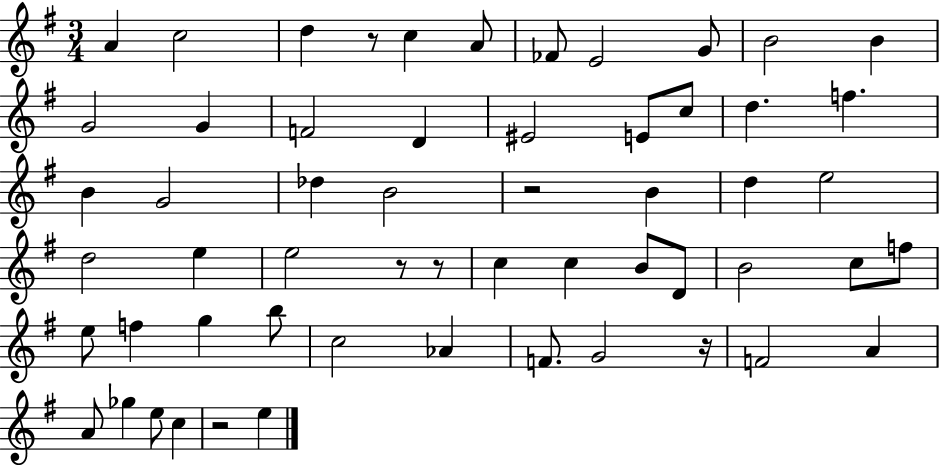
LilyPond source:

{
  \clef treble
  \numericTimeSignature
  \time 3/4
  \key g \major
  a'4 c''2 | d''4 r8 c''4 a'8 | fes'8 e'2 g'8 | b'2 b'4 | \break g'2 g'4 | f'2 d'4 | eis'2 e'8 c''8 | d''4. f''4. | \break b'4 g'2 | des''4 b'2 | r2 b'4 | d''4 e''2 | \break d''2 e''4 | e''2 r8 r8 | c''4 c''4 b'8 d'8 | b'2 c''8 f''8 | \break e''8 f''4 g''4 b''8 | c''2 aes'4 | f'8. g'2 r16 | f'2 a'4 | \break a'8 ges''4 e''8 c''4 | r2 e''4 | \bar "|."
}